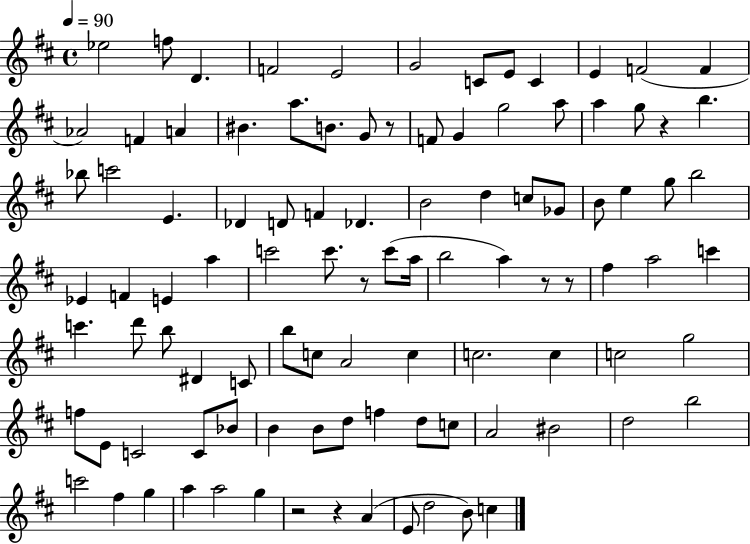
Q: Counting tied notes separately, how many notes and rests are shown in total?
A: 100